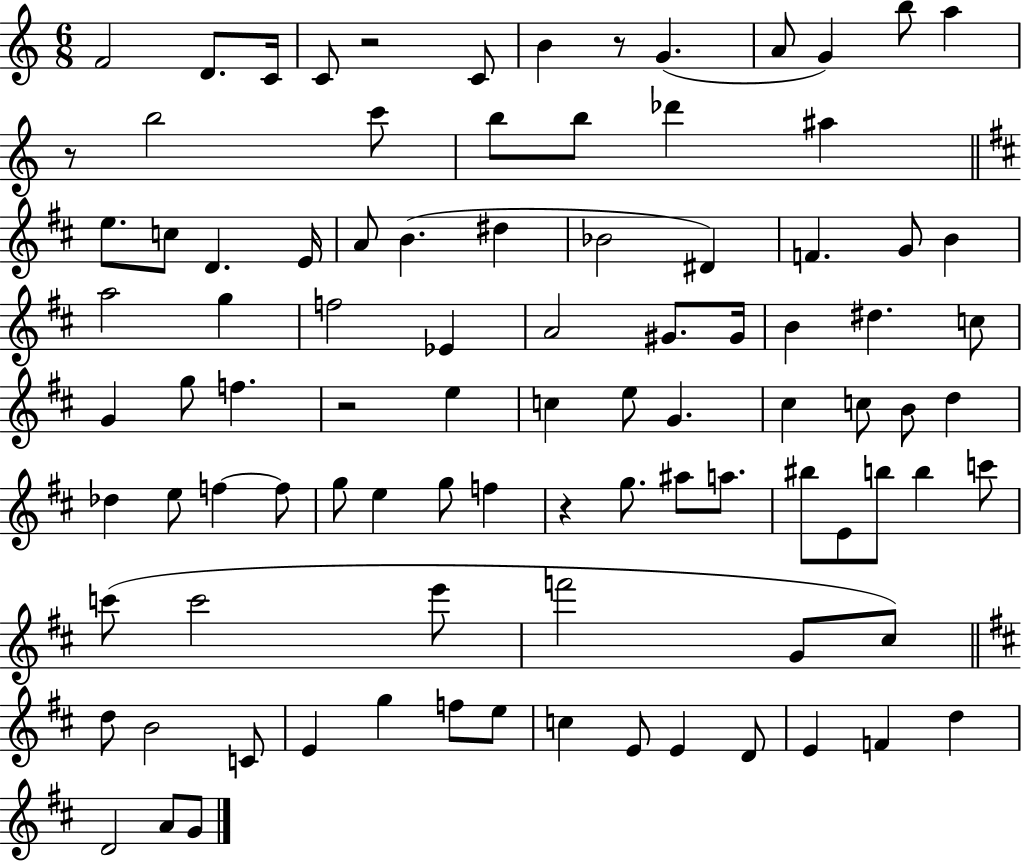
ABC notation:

X:1
T:
M:6/8
L:1/8
K:C
F4 D3/2 C/2 | C z4 C | B2 z (G3 | A G2) b a2 |
z b4 c' | b b _d'2 ^a2 ||
K:Bm
e3/2 =c D3 E/2 | A (B3 ^d2 | _B4 ^D2) | =F3 G B2 |
a4 g2 | =f4 _E2 | A4 ^G3/2 ^G/2 | B2 ^d3 =c |
G2 g =f3 | z4 e2 | =c2 e G3 | c2 =c B d2 |
_d2 e =f2- =f | g e2 g =f2 | z2 g3/2 ^a =a3/2 | ^b E =b =b2 =c' |
(=c' =c'4 e' | =f'4 G c) ||
K:D
d B4 =C | E2 g2 =f e | =c2 E E2 D | E2 =F2 d2 |
D4 A G |]